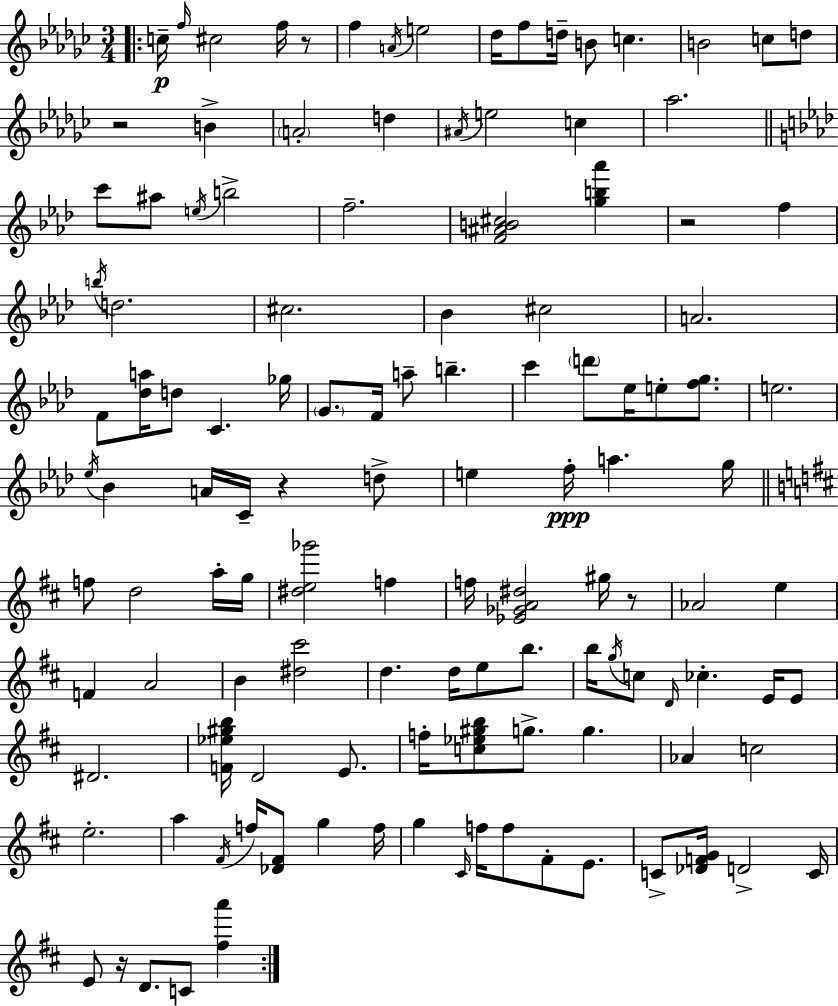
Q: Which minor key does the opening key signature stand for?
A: Eb minor